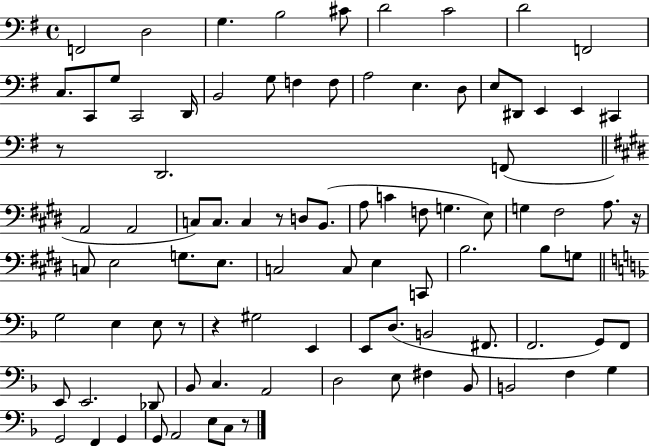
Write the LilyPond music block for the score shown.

{
  \clef bass
  \time 4/4
  \defaultTimeSignature
  \key g \major
  f,2 d2 | g4. b2 cis'8 | d'2 c'2 | d'2 f,2 | \break c8. c,8 g8 c,2 d,16 | b,2 g8 f4 f8 | a2 e4. d8 | e8 dis,8 e,4 e,4 cis,4 | \break r8 d,2. f,8( | \bar "||" \break \key e \major a,2 a,2 | c8) c8. c4 r8 d8 b,8.( | a8 c'4 f8 g4. e8) | g4 fis2 a8. r16 | \break c8 e2 g8. e8. | c2 c8 e4 c,8 | b2. b8 g8 | \bar "||" \break \key f \major g2 e4 e8 r8 | r4 gis2 e,4 | e,8 d8.( b,2 fis,8. | f,2. g,8) f,8 | \break e,8 e,2. des,8 | bes,8 c4. a,2 | d2 e8 fis4 bes,8 | b,2 f4 g4 | \break g,2 f,4 g,4 | g,8 a,2 e8 c8 r8 | \bar "|."
}